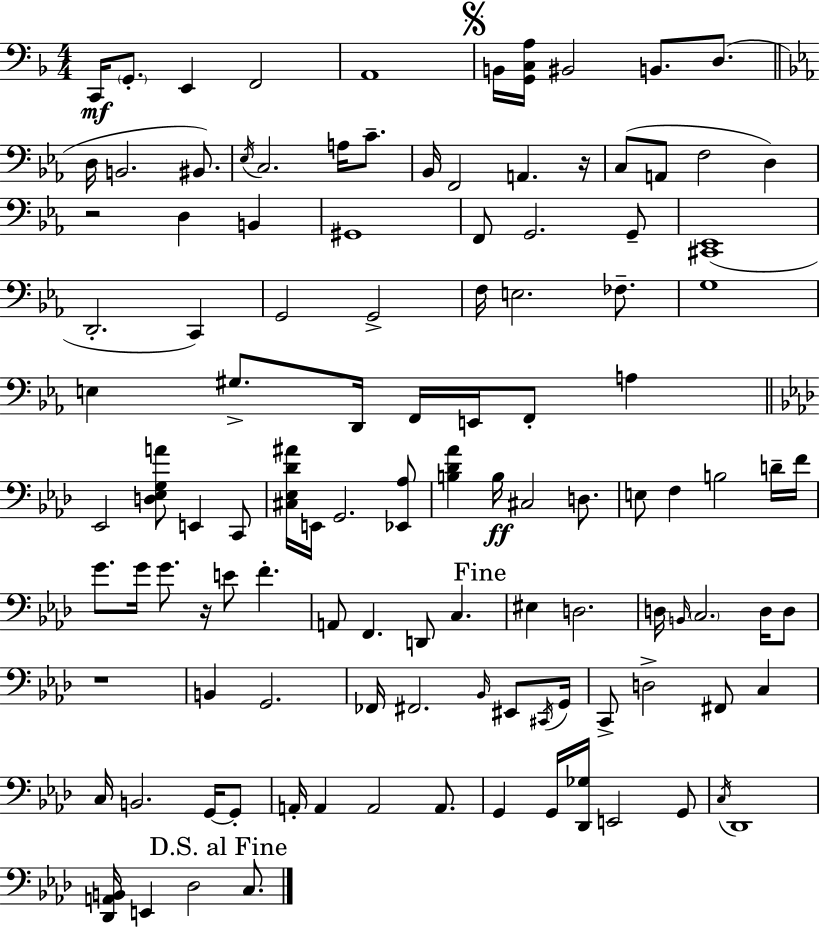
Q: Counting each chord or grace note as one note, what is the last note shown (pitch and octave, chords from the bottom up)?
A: C3